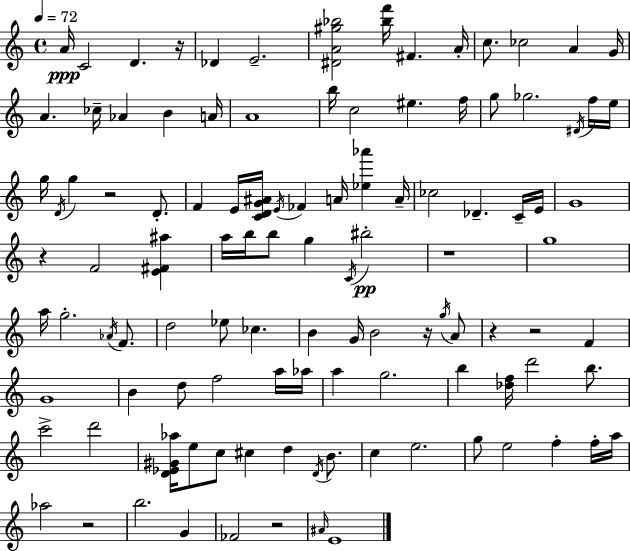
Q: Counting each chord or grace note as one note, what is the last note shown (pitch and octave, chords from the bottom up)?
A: E4